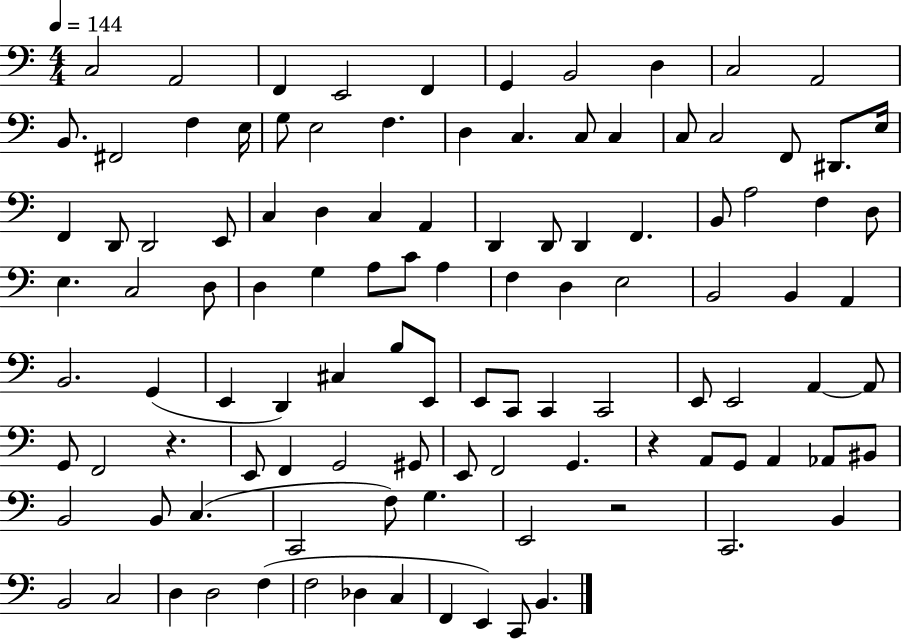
{
  \clef bass
  \numericTimeSignature
  \time 4/4
  \key c \major
  \tempo 4 = 144
  c2 a,2 | f,4 e,2 f,4 | g,4 b,2 d4 | c2 a,2 | \break b,8. fis,2 f4 e16 | g8 e2 f4. | d4 c4. c8 c4 | c8 c2 f,8 dis,8. e16 | \break f,4 d,8 d,2 e,8 | c4 d4 c4 a,4 | d,4 d,8 d,4 f,4. | b,8 a2 f4 d8 | \break e4. c2 d8 | d4 g4 a8 c'8 a4 | f4 d4 e2 | b,2 b,4 a,4 | \break b,2. g,4( | e,4 d,4) cis4 b8 e,8 | e,8 c,8 c,4 c,2 | e,8 e,2 a,4~ a,8 | \break g,8 f,2 r4. | e,8 f,4 g,2 gis,8 | e,8 f,2 g,4. | r4 a,8 g,8 a,4 aes,8 bis,8 | \break b,2 b,8 c4.( | c,2 f8) g4. | e,2 r2 | c,2. b,4 | \break b,2 c2 | d4 d2 f4( | f2 des4 c4 | f,4 e,4) c,8 b,4. | \break \bar "|."
}